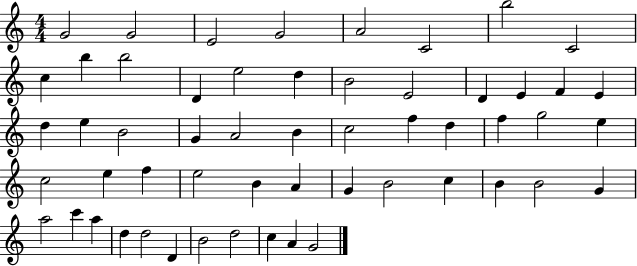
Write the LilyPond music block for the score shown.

{
  \clef treble
  \numericTimeSignature
  \time 4/4
  \key c \major
  g'2 g'2 | e'2 g'2 | a'2 c'2 | b''2 c'2 | \break c''4 b''4 b''2 | d'4 e''2 d''4 | b'2 e'2 | d'4 e'4 f'4 e'4 | \break d''4 e''4 b'2 | g'4 a'2 b'4 | c''2 f''4 d''4 | f''4 g''2 e''4 | \break c''2 e''4 f''4 | e''2 b'4 a'4 | g'4 b'2 c''4 | b'4 b'2 g'4 | \break a''2 c'''4 a''4 | d''4 d''2 d'4 | b'2 d''2 | c''4 a'4 g'2 | \break \bar "|."
}